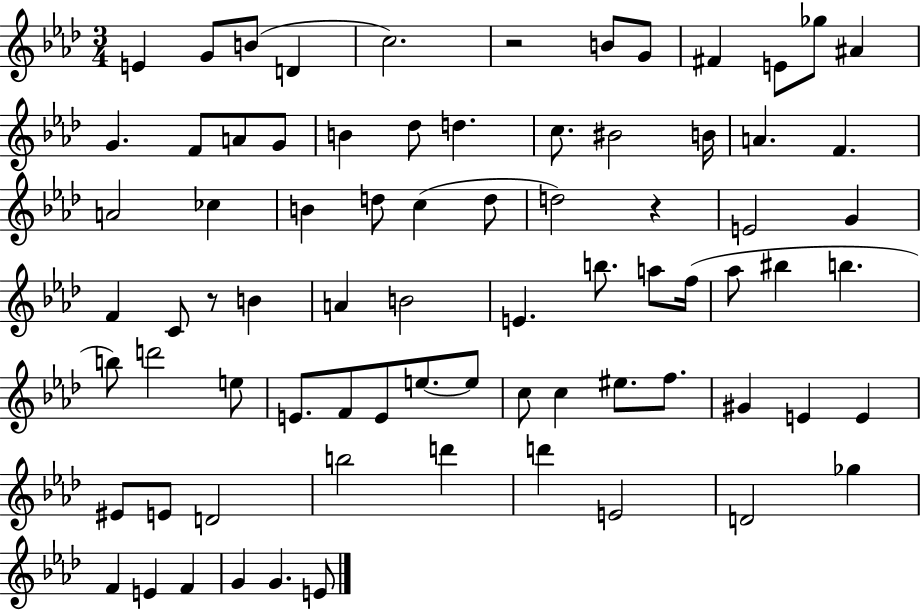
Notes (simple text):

E4/q G4/e B4/e D4/q C5/h. R/h B4/e G4/e F#4/q E4/e Gb5/e A#4/q G4/q. F4/e A4/e G4/e B4/q Db5/e D5/q. C5/e. B#4/h B4/s A4/q. F4/q. A4/h Cb5/q B4/q D5/e C5/q D5/e D5/h R/q E4/h G4/q F4/q C4/e R/e B4/q A4/q B4/h E4/q. B5/e. A5/e F5/s Ab5/e B#5/q B5/q. B5/e D6/h E5/e E4/e. F4/e E4/e E5/e. E5/e C5/e C5/q E#5/e. F5/e. G#4/q E4/q E4/q E#4/e E4/e D4/h B5/h D6/q D6/q E4/h D4/h Gb5/q F4/q E4/q F4/q G4/q G4/q. E4/e